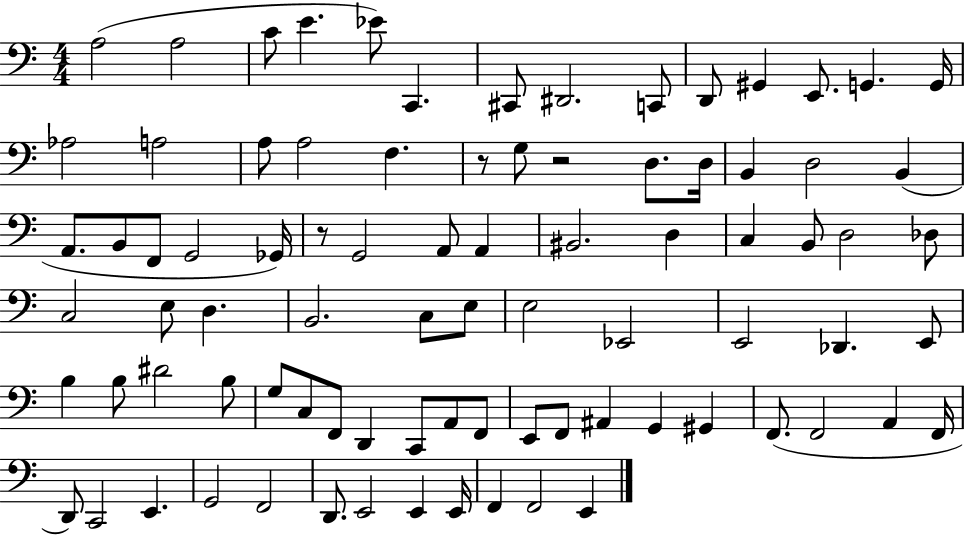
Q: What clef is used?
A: bass